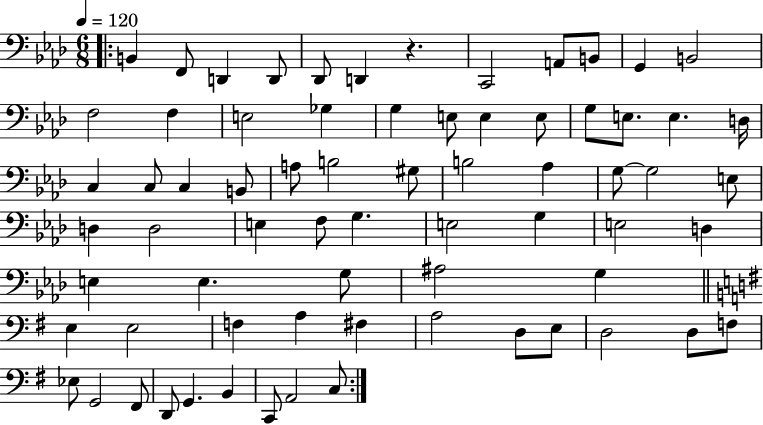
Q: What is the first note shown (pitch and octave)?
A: B2